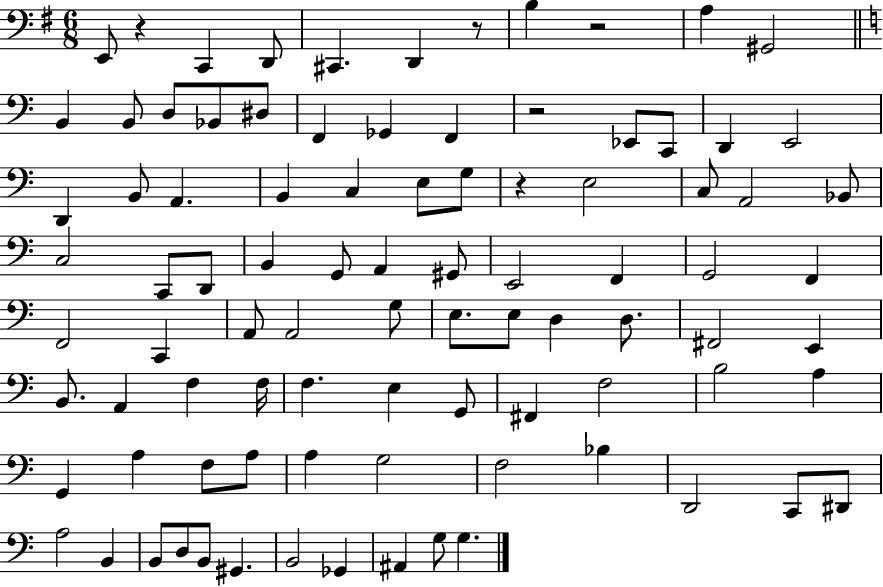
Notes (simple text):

E2/e R/q C2/q D2/e C#2/q. D2/q R/e B3/q R/h A3/q G#2/h B2/q B2/e D3/e Bb2/e D#3/e F2/q Gb2/q F2/q R/h Eb2/e C2/e D2/q E2/h D2/q B2/e A2/q. B2/q C3/q E3/e G3/e R/q E3/h C3/e A2/h Bb2/e C3/h C2/e D2/e B2/q G2/e A2/q G#2/e E2/h F2/q G2/h F2/q F2/h C2/q A2/e A2/h G3/e E3/e. E3/e D3/q D3/e. F#2/h E2/q B2/e. A2/q F3/q F3/s F3/q. E3/q G2/e F#2/q F3/h B3/h A3/q G2/q A3/q F3/e A3/e A3/q G3/h F3/h Bb3/q D2/h C2/e D#2/e A3/h B2/q B2/e D3/e B2/e G#2/q. B2/h Gb2/q A#2/q G3/e G3/q.